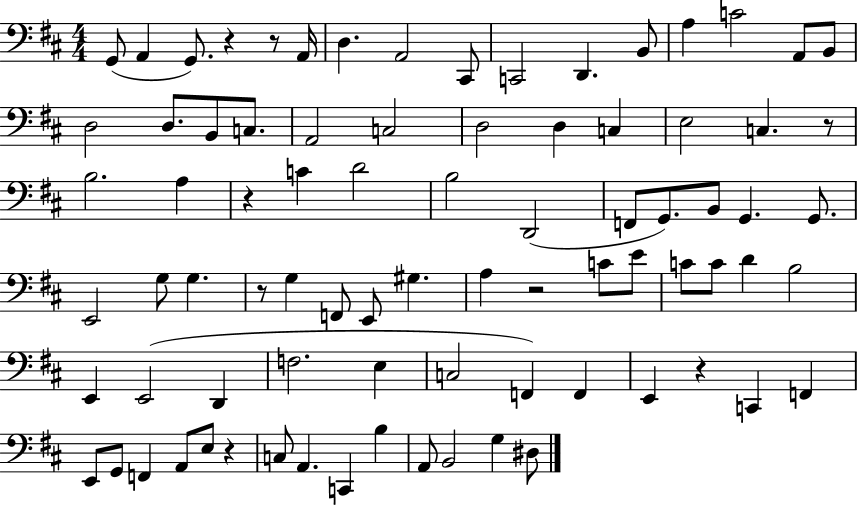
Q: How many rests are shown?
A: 8